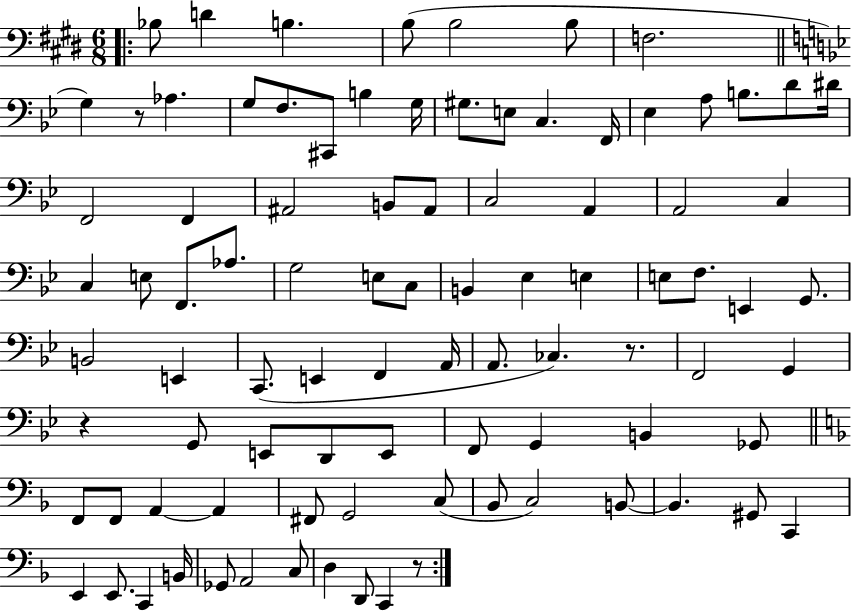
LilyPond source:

{
  \clef bass
  \numericTimeSignature
  \time 6/8
  \key e \major
  \repeat volta 2 { \bar ".|:" bes8 d'4 b4. | b8( b2 b8 | f2. | \bar "||" \break \key bes \major g4) r8 aes4. | g8 f8. cis,8 b4 g16 | gis8. e8 c4. f,16 | ees4 a8 b8. d'8 dis'16 | \break f,2 f,4 | ais,2 b,8 ais,8 | c2 a,4 | a,2 c4 | \break c4 e8 f,8. aes8. | g2 e8 c8 | b,4 ees4 e4 | e8 f8. e,4 g,8. | \break b,2 e,4 | c,8.( e,4 f,4 a,16 | a,8. ces4.) r8. | f,2 g,4 | \break r4 g,8 e,8 d,8 e,8 | f,8 g,4 b,4 ges,8 | \bar "||" \break \key d \minor f,8 f,8 a,4~ a,4 | fis,8 g,2 c8( | bes,8 c2) b,8~ | b,4. gis,8 c,4 | \break e,4 e,8. c,4 b,16 | ges,8 a,2 c8 | d4 d,8 c,4 r8 | }
}